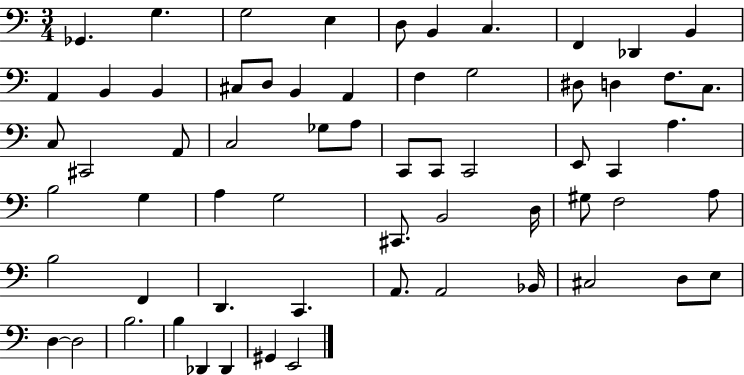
X:1
T:
M:3/4
L:1/8
K:C clef=bass
_G,,3 =G,3 | G,4 E,2 | D, B,,2 C,3 | F,,2 _D,,2 B,,2 |
A,,2 B,,2 B,,2 | ^C, D, B,,2 A,,2 | F,2 G,4 | ^D, =D,2 F,3/2 C,3/2 |
C, ^C,,4 A,, | C,4 _G, A, | C,, C,, C,,4 | E,, C,,2 A,3 |
B,4 G,2 | A,2 G,4 | ^C,,3/2 B,,4 D,/2 | ^G, F,4 A, |
B,4 F,,2 | D,,3 C,,3 | A,,3/2 A,,4 _B,,/2 | ^C,4 D, E, |
D,2- D,4 | B,6 | B,2 _D,,2 _D,,2 | ^G,,2 E,,4 |]